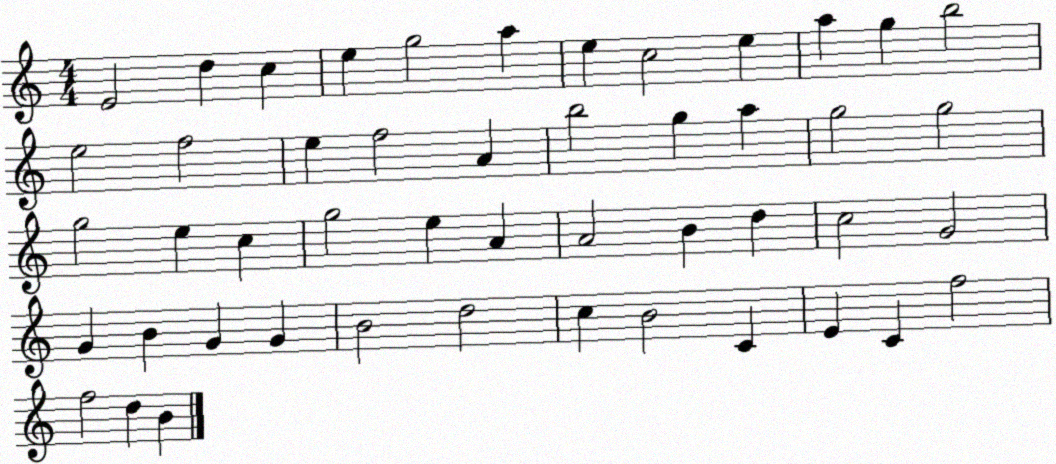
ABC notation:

X:1
T:
M:4/4
L:1/8
K:C
E4 d2 c2 | e2 g4 a2 | e2 c4 e2 | a2 g2 b4 |
e4 f4 | e2 f4 A2 | b4 g2 a2 | g4 g4 |
g4 e2 c2 | g4 e2 A2 | A4 B2 d2 | c4 G4 |
G2 B2 G2 G2 | B4 d4 | c2 B4 C2 | E2 C2 f4 |
f4 d2 B2 |]